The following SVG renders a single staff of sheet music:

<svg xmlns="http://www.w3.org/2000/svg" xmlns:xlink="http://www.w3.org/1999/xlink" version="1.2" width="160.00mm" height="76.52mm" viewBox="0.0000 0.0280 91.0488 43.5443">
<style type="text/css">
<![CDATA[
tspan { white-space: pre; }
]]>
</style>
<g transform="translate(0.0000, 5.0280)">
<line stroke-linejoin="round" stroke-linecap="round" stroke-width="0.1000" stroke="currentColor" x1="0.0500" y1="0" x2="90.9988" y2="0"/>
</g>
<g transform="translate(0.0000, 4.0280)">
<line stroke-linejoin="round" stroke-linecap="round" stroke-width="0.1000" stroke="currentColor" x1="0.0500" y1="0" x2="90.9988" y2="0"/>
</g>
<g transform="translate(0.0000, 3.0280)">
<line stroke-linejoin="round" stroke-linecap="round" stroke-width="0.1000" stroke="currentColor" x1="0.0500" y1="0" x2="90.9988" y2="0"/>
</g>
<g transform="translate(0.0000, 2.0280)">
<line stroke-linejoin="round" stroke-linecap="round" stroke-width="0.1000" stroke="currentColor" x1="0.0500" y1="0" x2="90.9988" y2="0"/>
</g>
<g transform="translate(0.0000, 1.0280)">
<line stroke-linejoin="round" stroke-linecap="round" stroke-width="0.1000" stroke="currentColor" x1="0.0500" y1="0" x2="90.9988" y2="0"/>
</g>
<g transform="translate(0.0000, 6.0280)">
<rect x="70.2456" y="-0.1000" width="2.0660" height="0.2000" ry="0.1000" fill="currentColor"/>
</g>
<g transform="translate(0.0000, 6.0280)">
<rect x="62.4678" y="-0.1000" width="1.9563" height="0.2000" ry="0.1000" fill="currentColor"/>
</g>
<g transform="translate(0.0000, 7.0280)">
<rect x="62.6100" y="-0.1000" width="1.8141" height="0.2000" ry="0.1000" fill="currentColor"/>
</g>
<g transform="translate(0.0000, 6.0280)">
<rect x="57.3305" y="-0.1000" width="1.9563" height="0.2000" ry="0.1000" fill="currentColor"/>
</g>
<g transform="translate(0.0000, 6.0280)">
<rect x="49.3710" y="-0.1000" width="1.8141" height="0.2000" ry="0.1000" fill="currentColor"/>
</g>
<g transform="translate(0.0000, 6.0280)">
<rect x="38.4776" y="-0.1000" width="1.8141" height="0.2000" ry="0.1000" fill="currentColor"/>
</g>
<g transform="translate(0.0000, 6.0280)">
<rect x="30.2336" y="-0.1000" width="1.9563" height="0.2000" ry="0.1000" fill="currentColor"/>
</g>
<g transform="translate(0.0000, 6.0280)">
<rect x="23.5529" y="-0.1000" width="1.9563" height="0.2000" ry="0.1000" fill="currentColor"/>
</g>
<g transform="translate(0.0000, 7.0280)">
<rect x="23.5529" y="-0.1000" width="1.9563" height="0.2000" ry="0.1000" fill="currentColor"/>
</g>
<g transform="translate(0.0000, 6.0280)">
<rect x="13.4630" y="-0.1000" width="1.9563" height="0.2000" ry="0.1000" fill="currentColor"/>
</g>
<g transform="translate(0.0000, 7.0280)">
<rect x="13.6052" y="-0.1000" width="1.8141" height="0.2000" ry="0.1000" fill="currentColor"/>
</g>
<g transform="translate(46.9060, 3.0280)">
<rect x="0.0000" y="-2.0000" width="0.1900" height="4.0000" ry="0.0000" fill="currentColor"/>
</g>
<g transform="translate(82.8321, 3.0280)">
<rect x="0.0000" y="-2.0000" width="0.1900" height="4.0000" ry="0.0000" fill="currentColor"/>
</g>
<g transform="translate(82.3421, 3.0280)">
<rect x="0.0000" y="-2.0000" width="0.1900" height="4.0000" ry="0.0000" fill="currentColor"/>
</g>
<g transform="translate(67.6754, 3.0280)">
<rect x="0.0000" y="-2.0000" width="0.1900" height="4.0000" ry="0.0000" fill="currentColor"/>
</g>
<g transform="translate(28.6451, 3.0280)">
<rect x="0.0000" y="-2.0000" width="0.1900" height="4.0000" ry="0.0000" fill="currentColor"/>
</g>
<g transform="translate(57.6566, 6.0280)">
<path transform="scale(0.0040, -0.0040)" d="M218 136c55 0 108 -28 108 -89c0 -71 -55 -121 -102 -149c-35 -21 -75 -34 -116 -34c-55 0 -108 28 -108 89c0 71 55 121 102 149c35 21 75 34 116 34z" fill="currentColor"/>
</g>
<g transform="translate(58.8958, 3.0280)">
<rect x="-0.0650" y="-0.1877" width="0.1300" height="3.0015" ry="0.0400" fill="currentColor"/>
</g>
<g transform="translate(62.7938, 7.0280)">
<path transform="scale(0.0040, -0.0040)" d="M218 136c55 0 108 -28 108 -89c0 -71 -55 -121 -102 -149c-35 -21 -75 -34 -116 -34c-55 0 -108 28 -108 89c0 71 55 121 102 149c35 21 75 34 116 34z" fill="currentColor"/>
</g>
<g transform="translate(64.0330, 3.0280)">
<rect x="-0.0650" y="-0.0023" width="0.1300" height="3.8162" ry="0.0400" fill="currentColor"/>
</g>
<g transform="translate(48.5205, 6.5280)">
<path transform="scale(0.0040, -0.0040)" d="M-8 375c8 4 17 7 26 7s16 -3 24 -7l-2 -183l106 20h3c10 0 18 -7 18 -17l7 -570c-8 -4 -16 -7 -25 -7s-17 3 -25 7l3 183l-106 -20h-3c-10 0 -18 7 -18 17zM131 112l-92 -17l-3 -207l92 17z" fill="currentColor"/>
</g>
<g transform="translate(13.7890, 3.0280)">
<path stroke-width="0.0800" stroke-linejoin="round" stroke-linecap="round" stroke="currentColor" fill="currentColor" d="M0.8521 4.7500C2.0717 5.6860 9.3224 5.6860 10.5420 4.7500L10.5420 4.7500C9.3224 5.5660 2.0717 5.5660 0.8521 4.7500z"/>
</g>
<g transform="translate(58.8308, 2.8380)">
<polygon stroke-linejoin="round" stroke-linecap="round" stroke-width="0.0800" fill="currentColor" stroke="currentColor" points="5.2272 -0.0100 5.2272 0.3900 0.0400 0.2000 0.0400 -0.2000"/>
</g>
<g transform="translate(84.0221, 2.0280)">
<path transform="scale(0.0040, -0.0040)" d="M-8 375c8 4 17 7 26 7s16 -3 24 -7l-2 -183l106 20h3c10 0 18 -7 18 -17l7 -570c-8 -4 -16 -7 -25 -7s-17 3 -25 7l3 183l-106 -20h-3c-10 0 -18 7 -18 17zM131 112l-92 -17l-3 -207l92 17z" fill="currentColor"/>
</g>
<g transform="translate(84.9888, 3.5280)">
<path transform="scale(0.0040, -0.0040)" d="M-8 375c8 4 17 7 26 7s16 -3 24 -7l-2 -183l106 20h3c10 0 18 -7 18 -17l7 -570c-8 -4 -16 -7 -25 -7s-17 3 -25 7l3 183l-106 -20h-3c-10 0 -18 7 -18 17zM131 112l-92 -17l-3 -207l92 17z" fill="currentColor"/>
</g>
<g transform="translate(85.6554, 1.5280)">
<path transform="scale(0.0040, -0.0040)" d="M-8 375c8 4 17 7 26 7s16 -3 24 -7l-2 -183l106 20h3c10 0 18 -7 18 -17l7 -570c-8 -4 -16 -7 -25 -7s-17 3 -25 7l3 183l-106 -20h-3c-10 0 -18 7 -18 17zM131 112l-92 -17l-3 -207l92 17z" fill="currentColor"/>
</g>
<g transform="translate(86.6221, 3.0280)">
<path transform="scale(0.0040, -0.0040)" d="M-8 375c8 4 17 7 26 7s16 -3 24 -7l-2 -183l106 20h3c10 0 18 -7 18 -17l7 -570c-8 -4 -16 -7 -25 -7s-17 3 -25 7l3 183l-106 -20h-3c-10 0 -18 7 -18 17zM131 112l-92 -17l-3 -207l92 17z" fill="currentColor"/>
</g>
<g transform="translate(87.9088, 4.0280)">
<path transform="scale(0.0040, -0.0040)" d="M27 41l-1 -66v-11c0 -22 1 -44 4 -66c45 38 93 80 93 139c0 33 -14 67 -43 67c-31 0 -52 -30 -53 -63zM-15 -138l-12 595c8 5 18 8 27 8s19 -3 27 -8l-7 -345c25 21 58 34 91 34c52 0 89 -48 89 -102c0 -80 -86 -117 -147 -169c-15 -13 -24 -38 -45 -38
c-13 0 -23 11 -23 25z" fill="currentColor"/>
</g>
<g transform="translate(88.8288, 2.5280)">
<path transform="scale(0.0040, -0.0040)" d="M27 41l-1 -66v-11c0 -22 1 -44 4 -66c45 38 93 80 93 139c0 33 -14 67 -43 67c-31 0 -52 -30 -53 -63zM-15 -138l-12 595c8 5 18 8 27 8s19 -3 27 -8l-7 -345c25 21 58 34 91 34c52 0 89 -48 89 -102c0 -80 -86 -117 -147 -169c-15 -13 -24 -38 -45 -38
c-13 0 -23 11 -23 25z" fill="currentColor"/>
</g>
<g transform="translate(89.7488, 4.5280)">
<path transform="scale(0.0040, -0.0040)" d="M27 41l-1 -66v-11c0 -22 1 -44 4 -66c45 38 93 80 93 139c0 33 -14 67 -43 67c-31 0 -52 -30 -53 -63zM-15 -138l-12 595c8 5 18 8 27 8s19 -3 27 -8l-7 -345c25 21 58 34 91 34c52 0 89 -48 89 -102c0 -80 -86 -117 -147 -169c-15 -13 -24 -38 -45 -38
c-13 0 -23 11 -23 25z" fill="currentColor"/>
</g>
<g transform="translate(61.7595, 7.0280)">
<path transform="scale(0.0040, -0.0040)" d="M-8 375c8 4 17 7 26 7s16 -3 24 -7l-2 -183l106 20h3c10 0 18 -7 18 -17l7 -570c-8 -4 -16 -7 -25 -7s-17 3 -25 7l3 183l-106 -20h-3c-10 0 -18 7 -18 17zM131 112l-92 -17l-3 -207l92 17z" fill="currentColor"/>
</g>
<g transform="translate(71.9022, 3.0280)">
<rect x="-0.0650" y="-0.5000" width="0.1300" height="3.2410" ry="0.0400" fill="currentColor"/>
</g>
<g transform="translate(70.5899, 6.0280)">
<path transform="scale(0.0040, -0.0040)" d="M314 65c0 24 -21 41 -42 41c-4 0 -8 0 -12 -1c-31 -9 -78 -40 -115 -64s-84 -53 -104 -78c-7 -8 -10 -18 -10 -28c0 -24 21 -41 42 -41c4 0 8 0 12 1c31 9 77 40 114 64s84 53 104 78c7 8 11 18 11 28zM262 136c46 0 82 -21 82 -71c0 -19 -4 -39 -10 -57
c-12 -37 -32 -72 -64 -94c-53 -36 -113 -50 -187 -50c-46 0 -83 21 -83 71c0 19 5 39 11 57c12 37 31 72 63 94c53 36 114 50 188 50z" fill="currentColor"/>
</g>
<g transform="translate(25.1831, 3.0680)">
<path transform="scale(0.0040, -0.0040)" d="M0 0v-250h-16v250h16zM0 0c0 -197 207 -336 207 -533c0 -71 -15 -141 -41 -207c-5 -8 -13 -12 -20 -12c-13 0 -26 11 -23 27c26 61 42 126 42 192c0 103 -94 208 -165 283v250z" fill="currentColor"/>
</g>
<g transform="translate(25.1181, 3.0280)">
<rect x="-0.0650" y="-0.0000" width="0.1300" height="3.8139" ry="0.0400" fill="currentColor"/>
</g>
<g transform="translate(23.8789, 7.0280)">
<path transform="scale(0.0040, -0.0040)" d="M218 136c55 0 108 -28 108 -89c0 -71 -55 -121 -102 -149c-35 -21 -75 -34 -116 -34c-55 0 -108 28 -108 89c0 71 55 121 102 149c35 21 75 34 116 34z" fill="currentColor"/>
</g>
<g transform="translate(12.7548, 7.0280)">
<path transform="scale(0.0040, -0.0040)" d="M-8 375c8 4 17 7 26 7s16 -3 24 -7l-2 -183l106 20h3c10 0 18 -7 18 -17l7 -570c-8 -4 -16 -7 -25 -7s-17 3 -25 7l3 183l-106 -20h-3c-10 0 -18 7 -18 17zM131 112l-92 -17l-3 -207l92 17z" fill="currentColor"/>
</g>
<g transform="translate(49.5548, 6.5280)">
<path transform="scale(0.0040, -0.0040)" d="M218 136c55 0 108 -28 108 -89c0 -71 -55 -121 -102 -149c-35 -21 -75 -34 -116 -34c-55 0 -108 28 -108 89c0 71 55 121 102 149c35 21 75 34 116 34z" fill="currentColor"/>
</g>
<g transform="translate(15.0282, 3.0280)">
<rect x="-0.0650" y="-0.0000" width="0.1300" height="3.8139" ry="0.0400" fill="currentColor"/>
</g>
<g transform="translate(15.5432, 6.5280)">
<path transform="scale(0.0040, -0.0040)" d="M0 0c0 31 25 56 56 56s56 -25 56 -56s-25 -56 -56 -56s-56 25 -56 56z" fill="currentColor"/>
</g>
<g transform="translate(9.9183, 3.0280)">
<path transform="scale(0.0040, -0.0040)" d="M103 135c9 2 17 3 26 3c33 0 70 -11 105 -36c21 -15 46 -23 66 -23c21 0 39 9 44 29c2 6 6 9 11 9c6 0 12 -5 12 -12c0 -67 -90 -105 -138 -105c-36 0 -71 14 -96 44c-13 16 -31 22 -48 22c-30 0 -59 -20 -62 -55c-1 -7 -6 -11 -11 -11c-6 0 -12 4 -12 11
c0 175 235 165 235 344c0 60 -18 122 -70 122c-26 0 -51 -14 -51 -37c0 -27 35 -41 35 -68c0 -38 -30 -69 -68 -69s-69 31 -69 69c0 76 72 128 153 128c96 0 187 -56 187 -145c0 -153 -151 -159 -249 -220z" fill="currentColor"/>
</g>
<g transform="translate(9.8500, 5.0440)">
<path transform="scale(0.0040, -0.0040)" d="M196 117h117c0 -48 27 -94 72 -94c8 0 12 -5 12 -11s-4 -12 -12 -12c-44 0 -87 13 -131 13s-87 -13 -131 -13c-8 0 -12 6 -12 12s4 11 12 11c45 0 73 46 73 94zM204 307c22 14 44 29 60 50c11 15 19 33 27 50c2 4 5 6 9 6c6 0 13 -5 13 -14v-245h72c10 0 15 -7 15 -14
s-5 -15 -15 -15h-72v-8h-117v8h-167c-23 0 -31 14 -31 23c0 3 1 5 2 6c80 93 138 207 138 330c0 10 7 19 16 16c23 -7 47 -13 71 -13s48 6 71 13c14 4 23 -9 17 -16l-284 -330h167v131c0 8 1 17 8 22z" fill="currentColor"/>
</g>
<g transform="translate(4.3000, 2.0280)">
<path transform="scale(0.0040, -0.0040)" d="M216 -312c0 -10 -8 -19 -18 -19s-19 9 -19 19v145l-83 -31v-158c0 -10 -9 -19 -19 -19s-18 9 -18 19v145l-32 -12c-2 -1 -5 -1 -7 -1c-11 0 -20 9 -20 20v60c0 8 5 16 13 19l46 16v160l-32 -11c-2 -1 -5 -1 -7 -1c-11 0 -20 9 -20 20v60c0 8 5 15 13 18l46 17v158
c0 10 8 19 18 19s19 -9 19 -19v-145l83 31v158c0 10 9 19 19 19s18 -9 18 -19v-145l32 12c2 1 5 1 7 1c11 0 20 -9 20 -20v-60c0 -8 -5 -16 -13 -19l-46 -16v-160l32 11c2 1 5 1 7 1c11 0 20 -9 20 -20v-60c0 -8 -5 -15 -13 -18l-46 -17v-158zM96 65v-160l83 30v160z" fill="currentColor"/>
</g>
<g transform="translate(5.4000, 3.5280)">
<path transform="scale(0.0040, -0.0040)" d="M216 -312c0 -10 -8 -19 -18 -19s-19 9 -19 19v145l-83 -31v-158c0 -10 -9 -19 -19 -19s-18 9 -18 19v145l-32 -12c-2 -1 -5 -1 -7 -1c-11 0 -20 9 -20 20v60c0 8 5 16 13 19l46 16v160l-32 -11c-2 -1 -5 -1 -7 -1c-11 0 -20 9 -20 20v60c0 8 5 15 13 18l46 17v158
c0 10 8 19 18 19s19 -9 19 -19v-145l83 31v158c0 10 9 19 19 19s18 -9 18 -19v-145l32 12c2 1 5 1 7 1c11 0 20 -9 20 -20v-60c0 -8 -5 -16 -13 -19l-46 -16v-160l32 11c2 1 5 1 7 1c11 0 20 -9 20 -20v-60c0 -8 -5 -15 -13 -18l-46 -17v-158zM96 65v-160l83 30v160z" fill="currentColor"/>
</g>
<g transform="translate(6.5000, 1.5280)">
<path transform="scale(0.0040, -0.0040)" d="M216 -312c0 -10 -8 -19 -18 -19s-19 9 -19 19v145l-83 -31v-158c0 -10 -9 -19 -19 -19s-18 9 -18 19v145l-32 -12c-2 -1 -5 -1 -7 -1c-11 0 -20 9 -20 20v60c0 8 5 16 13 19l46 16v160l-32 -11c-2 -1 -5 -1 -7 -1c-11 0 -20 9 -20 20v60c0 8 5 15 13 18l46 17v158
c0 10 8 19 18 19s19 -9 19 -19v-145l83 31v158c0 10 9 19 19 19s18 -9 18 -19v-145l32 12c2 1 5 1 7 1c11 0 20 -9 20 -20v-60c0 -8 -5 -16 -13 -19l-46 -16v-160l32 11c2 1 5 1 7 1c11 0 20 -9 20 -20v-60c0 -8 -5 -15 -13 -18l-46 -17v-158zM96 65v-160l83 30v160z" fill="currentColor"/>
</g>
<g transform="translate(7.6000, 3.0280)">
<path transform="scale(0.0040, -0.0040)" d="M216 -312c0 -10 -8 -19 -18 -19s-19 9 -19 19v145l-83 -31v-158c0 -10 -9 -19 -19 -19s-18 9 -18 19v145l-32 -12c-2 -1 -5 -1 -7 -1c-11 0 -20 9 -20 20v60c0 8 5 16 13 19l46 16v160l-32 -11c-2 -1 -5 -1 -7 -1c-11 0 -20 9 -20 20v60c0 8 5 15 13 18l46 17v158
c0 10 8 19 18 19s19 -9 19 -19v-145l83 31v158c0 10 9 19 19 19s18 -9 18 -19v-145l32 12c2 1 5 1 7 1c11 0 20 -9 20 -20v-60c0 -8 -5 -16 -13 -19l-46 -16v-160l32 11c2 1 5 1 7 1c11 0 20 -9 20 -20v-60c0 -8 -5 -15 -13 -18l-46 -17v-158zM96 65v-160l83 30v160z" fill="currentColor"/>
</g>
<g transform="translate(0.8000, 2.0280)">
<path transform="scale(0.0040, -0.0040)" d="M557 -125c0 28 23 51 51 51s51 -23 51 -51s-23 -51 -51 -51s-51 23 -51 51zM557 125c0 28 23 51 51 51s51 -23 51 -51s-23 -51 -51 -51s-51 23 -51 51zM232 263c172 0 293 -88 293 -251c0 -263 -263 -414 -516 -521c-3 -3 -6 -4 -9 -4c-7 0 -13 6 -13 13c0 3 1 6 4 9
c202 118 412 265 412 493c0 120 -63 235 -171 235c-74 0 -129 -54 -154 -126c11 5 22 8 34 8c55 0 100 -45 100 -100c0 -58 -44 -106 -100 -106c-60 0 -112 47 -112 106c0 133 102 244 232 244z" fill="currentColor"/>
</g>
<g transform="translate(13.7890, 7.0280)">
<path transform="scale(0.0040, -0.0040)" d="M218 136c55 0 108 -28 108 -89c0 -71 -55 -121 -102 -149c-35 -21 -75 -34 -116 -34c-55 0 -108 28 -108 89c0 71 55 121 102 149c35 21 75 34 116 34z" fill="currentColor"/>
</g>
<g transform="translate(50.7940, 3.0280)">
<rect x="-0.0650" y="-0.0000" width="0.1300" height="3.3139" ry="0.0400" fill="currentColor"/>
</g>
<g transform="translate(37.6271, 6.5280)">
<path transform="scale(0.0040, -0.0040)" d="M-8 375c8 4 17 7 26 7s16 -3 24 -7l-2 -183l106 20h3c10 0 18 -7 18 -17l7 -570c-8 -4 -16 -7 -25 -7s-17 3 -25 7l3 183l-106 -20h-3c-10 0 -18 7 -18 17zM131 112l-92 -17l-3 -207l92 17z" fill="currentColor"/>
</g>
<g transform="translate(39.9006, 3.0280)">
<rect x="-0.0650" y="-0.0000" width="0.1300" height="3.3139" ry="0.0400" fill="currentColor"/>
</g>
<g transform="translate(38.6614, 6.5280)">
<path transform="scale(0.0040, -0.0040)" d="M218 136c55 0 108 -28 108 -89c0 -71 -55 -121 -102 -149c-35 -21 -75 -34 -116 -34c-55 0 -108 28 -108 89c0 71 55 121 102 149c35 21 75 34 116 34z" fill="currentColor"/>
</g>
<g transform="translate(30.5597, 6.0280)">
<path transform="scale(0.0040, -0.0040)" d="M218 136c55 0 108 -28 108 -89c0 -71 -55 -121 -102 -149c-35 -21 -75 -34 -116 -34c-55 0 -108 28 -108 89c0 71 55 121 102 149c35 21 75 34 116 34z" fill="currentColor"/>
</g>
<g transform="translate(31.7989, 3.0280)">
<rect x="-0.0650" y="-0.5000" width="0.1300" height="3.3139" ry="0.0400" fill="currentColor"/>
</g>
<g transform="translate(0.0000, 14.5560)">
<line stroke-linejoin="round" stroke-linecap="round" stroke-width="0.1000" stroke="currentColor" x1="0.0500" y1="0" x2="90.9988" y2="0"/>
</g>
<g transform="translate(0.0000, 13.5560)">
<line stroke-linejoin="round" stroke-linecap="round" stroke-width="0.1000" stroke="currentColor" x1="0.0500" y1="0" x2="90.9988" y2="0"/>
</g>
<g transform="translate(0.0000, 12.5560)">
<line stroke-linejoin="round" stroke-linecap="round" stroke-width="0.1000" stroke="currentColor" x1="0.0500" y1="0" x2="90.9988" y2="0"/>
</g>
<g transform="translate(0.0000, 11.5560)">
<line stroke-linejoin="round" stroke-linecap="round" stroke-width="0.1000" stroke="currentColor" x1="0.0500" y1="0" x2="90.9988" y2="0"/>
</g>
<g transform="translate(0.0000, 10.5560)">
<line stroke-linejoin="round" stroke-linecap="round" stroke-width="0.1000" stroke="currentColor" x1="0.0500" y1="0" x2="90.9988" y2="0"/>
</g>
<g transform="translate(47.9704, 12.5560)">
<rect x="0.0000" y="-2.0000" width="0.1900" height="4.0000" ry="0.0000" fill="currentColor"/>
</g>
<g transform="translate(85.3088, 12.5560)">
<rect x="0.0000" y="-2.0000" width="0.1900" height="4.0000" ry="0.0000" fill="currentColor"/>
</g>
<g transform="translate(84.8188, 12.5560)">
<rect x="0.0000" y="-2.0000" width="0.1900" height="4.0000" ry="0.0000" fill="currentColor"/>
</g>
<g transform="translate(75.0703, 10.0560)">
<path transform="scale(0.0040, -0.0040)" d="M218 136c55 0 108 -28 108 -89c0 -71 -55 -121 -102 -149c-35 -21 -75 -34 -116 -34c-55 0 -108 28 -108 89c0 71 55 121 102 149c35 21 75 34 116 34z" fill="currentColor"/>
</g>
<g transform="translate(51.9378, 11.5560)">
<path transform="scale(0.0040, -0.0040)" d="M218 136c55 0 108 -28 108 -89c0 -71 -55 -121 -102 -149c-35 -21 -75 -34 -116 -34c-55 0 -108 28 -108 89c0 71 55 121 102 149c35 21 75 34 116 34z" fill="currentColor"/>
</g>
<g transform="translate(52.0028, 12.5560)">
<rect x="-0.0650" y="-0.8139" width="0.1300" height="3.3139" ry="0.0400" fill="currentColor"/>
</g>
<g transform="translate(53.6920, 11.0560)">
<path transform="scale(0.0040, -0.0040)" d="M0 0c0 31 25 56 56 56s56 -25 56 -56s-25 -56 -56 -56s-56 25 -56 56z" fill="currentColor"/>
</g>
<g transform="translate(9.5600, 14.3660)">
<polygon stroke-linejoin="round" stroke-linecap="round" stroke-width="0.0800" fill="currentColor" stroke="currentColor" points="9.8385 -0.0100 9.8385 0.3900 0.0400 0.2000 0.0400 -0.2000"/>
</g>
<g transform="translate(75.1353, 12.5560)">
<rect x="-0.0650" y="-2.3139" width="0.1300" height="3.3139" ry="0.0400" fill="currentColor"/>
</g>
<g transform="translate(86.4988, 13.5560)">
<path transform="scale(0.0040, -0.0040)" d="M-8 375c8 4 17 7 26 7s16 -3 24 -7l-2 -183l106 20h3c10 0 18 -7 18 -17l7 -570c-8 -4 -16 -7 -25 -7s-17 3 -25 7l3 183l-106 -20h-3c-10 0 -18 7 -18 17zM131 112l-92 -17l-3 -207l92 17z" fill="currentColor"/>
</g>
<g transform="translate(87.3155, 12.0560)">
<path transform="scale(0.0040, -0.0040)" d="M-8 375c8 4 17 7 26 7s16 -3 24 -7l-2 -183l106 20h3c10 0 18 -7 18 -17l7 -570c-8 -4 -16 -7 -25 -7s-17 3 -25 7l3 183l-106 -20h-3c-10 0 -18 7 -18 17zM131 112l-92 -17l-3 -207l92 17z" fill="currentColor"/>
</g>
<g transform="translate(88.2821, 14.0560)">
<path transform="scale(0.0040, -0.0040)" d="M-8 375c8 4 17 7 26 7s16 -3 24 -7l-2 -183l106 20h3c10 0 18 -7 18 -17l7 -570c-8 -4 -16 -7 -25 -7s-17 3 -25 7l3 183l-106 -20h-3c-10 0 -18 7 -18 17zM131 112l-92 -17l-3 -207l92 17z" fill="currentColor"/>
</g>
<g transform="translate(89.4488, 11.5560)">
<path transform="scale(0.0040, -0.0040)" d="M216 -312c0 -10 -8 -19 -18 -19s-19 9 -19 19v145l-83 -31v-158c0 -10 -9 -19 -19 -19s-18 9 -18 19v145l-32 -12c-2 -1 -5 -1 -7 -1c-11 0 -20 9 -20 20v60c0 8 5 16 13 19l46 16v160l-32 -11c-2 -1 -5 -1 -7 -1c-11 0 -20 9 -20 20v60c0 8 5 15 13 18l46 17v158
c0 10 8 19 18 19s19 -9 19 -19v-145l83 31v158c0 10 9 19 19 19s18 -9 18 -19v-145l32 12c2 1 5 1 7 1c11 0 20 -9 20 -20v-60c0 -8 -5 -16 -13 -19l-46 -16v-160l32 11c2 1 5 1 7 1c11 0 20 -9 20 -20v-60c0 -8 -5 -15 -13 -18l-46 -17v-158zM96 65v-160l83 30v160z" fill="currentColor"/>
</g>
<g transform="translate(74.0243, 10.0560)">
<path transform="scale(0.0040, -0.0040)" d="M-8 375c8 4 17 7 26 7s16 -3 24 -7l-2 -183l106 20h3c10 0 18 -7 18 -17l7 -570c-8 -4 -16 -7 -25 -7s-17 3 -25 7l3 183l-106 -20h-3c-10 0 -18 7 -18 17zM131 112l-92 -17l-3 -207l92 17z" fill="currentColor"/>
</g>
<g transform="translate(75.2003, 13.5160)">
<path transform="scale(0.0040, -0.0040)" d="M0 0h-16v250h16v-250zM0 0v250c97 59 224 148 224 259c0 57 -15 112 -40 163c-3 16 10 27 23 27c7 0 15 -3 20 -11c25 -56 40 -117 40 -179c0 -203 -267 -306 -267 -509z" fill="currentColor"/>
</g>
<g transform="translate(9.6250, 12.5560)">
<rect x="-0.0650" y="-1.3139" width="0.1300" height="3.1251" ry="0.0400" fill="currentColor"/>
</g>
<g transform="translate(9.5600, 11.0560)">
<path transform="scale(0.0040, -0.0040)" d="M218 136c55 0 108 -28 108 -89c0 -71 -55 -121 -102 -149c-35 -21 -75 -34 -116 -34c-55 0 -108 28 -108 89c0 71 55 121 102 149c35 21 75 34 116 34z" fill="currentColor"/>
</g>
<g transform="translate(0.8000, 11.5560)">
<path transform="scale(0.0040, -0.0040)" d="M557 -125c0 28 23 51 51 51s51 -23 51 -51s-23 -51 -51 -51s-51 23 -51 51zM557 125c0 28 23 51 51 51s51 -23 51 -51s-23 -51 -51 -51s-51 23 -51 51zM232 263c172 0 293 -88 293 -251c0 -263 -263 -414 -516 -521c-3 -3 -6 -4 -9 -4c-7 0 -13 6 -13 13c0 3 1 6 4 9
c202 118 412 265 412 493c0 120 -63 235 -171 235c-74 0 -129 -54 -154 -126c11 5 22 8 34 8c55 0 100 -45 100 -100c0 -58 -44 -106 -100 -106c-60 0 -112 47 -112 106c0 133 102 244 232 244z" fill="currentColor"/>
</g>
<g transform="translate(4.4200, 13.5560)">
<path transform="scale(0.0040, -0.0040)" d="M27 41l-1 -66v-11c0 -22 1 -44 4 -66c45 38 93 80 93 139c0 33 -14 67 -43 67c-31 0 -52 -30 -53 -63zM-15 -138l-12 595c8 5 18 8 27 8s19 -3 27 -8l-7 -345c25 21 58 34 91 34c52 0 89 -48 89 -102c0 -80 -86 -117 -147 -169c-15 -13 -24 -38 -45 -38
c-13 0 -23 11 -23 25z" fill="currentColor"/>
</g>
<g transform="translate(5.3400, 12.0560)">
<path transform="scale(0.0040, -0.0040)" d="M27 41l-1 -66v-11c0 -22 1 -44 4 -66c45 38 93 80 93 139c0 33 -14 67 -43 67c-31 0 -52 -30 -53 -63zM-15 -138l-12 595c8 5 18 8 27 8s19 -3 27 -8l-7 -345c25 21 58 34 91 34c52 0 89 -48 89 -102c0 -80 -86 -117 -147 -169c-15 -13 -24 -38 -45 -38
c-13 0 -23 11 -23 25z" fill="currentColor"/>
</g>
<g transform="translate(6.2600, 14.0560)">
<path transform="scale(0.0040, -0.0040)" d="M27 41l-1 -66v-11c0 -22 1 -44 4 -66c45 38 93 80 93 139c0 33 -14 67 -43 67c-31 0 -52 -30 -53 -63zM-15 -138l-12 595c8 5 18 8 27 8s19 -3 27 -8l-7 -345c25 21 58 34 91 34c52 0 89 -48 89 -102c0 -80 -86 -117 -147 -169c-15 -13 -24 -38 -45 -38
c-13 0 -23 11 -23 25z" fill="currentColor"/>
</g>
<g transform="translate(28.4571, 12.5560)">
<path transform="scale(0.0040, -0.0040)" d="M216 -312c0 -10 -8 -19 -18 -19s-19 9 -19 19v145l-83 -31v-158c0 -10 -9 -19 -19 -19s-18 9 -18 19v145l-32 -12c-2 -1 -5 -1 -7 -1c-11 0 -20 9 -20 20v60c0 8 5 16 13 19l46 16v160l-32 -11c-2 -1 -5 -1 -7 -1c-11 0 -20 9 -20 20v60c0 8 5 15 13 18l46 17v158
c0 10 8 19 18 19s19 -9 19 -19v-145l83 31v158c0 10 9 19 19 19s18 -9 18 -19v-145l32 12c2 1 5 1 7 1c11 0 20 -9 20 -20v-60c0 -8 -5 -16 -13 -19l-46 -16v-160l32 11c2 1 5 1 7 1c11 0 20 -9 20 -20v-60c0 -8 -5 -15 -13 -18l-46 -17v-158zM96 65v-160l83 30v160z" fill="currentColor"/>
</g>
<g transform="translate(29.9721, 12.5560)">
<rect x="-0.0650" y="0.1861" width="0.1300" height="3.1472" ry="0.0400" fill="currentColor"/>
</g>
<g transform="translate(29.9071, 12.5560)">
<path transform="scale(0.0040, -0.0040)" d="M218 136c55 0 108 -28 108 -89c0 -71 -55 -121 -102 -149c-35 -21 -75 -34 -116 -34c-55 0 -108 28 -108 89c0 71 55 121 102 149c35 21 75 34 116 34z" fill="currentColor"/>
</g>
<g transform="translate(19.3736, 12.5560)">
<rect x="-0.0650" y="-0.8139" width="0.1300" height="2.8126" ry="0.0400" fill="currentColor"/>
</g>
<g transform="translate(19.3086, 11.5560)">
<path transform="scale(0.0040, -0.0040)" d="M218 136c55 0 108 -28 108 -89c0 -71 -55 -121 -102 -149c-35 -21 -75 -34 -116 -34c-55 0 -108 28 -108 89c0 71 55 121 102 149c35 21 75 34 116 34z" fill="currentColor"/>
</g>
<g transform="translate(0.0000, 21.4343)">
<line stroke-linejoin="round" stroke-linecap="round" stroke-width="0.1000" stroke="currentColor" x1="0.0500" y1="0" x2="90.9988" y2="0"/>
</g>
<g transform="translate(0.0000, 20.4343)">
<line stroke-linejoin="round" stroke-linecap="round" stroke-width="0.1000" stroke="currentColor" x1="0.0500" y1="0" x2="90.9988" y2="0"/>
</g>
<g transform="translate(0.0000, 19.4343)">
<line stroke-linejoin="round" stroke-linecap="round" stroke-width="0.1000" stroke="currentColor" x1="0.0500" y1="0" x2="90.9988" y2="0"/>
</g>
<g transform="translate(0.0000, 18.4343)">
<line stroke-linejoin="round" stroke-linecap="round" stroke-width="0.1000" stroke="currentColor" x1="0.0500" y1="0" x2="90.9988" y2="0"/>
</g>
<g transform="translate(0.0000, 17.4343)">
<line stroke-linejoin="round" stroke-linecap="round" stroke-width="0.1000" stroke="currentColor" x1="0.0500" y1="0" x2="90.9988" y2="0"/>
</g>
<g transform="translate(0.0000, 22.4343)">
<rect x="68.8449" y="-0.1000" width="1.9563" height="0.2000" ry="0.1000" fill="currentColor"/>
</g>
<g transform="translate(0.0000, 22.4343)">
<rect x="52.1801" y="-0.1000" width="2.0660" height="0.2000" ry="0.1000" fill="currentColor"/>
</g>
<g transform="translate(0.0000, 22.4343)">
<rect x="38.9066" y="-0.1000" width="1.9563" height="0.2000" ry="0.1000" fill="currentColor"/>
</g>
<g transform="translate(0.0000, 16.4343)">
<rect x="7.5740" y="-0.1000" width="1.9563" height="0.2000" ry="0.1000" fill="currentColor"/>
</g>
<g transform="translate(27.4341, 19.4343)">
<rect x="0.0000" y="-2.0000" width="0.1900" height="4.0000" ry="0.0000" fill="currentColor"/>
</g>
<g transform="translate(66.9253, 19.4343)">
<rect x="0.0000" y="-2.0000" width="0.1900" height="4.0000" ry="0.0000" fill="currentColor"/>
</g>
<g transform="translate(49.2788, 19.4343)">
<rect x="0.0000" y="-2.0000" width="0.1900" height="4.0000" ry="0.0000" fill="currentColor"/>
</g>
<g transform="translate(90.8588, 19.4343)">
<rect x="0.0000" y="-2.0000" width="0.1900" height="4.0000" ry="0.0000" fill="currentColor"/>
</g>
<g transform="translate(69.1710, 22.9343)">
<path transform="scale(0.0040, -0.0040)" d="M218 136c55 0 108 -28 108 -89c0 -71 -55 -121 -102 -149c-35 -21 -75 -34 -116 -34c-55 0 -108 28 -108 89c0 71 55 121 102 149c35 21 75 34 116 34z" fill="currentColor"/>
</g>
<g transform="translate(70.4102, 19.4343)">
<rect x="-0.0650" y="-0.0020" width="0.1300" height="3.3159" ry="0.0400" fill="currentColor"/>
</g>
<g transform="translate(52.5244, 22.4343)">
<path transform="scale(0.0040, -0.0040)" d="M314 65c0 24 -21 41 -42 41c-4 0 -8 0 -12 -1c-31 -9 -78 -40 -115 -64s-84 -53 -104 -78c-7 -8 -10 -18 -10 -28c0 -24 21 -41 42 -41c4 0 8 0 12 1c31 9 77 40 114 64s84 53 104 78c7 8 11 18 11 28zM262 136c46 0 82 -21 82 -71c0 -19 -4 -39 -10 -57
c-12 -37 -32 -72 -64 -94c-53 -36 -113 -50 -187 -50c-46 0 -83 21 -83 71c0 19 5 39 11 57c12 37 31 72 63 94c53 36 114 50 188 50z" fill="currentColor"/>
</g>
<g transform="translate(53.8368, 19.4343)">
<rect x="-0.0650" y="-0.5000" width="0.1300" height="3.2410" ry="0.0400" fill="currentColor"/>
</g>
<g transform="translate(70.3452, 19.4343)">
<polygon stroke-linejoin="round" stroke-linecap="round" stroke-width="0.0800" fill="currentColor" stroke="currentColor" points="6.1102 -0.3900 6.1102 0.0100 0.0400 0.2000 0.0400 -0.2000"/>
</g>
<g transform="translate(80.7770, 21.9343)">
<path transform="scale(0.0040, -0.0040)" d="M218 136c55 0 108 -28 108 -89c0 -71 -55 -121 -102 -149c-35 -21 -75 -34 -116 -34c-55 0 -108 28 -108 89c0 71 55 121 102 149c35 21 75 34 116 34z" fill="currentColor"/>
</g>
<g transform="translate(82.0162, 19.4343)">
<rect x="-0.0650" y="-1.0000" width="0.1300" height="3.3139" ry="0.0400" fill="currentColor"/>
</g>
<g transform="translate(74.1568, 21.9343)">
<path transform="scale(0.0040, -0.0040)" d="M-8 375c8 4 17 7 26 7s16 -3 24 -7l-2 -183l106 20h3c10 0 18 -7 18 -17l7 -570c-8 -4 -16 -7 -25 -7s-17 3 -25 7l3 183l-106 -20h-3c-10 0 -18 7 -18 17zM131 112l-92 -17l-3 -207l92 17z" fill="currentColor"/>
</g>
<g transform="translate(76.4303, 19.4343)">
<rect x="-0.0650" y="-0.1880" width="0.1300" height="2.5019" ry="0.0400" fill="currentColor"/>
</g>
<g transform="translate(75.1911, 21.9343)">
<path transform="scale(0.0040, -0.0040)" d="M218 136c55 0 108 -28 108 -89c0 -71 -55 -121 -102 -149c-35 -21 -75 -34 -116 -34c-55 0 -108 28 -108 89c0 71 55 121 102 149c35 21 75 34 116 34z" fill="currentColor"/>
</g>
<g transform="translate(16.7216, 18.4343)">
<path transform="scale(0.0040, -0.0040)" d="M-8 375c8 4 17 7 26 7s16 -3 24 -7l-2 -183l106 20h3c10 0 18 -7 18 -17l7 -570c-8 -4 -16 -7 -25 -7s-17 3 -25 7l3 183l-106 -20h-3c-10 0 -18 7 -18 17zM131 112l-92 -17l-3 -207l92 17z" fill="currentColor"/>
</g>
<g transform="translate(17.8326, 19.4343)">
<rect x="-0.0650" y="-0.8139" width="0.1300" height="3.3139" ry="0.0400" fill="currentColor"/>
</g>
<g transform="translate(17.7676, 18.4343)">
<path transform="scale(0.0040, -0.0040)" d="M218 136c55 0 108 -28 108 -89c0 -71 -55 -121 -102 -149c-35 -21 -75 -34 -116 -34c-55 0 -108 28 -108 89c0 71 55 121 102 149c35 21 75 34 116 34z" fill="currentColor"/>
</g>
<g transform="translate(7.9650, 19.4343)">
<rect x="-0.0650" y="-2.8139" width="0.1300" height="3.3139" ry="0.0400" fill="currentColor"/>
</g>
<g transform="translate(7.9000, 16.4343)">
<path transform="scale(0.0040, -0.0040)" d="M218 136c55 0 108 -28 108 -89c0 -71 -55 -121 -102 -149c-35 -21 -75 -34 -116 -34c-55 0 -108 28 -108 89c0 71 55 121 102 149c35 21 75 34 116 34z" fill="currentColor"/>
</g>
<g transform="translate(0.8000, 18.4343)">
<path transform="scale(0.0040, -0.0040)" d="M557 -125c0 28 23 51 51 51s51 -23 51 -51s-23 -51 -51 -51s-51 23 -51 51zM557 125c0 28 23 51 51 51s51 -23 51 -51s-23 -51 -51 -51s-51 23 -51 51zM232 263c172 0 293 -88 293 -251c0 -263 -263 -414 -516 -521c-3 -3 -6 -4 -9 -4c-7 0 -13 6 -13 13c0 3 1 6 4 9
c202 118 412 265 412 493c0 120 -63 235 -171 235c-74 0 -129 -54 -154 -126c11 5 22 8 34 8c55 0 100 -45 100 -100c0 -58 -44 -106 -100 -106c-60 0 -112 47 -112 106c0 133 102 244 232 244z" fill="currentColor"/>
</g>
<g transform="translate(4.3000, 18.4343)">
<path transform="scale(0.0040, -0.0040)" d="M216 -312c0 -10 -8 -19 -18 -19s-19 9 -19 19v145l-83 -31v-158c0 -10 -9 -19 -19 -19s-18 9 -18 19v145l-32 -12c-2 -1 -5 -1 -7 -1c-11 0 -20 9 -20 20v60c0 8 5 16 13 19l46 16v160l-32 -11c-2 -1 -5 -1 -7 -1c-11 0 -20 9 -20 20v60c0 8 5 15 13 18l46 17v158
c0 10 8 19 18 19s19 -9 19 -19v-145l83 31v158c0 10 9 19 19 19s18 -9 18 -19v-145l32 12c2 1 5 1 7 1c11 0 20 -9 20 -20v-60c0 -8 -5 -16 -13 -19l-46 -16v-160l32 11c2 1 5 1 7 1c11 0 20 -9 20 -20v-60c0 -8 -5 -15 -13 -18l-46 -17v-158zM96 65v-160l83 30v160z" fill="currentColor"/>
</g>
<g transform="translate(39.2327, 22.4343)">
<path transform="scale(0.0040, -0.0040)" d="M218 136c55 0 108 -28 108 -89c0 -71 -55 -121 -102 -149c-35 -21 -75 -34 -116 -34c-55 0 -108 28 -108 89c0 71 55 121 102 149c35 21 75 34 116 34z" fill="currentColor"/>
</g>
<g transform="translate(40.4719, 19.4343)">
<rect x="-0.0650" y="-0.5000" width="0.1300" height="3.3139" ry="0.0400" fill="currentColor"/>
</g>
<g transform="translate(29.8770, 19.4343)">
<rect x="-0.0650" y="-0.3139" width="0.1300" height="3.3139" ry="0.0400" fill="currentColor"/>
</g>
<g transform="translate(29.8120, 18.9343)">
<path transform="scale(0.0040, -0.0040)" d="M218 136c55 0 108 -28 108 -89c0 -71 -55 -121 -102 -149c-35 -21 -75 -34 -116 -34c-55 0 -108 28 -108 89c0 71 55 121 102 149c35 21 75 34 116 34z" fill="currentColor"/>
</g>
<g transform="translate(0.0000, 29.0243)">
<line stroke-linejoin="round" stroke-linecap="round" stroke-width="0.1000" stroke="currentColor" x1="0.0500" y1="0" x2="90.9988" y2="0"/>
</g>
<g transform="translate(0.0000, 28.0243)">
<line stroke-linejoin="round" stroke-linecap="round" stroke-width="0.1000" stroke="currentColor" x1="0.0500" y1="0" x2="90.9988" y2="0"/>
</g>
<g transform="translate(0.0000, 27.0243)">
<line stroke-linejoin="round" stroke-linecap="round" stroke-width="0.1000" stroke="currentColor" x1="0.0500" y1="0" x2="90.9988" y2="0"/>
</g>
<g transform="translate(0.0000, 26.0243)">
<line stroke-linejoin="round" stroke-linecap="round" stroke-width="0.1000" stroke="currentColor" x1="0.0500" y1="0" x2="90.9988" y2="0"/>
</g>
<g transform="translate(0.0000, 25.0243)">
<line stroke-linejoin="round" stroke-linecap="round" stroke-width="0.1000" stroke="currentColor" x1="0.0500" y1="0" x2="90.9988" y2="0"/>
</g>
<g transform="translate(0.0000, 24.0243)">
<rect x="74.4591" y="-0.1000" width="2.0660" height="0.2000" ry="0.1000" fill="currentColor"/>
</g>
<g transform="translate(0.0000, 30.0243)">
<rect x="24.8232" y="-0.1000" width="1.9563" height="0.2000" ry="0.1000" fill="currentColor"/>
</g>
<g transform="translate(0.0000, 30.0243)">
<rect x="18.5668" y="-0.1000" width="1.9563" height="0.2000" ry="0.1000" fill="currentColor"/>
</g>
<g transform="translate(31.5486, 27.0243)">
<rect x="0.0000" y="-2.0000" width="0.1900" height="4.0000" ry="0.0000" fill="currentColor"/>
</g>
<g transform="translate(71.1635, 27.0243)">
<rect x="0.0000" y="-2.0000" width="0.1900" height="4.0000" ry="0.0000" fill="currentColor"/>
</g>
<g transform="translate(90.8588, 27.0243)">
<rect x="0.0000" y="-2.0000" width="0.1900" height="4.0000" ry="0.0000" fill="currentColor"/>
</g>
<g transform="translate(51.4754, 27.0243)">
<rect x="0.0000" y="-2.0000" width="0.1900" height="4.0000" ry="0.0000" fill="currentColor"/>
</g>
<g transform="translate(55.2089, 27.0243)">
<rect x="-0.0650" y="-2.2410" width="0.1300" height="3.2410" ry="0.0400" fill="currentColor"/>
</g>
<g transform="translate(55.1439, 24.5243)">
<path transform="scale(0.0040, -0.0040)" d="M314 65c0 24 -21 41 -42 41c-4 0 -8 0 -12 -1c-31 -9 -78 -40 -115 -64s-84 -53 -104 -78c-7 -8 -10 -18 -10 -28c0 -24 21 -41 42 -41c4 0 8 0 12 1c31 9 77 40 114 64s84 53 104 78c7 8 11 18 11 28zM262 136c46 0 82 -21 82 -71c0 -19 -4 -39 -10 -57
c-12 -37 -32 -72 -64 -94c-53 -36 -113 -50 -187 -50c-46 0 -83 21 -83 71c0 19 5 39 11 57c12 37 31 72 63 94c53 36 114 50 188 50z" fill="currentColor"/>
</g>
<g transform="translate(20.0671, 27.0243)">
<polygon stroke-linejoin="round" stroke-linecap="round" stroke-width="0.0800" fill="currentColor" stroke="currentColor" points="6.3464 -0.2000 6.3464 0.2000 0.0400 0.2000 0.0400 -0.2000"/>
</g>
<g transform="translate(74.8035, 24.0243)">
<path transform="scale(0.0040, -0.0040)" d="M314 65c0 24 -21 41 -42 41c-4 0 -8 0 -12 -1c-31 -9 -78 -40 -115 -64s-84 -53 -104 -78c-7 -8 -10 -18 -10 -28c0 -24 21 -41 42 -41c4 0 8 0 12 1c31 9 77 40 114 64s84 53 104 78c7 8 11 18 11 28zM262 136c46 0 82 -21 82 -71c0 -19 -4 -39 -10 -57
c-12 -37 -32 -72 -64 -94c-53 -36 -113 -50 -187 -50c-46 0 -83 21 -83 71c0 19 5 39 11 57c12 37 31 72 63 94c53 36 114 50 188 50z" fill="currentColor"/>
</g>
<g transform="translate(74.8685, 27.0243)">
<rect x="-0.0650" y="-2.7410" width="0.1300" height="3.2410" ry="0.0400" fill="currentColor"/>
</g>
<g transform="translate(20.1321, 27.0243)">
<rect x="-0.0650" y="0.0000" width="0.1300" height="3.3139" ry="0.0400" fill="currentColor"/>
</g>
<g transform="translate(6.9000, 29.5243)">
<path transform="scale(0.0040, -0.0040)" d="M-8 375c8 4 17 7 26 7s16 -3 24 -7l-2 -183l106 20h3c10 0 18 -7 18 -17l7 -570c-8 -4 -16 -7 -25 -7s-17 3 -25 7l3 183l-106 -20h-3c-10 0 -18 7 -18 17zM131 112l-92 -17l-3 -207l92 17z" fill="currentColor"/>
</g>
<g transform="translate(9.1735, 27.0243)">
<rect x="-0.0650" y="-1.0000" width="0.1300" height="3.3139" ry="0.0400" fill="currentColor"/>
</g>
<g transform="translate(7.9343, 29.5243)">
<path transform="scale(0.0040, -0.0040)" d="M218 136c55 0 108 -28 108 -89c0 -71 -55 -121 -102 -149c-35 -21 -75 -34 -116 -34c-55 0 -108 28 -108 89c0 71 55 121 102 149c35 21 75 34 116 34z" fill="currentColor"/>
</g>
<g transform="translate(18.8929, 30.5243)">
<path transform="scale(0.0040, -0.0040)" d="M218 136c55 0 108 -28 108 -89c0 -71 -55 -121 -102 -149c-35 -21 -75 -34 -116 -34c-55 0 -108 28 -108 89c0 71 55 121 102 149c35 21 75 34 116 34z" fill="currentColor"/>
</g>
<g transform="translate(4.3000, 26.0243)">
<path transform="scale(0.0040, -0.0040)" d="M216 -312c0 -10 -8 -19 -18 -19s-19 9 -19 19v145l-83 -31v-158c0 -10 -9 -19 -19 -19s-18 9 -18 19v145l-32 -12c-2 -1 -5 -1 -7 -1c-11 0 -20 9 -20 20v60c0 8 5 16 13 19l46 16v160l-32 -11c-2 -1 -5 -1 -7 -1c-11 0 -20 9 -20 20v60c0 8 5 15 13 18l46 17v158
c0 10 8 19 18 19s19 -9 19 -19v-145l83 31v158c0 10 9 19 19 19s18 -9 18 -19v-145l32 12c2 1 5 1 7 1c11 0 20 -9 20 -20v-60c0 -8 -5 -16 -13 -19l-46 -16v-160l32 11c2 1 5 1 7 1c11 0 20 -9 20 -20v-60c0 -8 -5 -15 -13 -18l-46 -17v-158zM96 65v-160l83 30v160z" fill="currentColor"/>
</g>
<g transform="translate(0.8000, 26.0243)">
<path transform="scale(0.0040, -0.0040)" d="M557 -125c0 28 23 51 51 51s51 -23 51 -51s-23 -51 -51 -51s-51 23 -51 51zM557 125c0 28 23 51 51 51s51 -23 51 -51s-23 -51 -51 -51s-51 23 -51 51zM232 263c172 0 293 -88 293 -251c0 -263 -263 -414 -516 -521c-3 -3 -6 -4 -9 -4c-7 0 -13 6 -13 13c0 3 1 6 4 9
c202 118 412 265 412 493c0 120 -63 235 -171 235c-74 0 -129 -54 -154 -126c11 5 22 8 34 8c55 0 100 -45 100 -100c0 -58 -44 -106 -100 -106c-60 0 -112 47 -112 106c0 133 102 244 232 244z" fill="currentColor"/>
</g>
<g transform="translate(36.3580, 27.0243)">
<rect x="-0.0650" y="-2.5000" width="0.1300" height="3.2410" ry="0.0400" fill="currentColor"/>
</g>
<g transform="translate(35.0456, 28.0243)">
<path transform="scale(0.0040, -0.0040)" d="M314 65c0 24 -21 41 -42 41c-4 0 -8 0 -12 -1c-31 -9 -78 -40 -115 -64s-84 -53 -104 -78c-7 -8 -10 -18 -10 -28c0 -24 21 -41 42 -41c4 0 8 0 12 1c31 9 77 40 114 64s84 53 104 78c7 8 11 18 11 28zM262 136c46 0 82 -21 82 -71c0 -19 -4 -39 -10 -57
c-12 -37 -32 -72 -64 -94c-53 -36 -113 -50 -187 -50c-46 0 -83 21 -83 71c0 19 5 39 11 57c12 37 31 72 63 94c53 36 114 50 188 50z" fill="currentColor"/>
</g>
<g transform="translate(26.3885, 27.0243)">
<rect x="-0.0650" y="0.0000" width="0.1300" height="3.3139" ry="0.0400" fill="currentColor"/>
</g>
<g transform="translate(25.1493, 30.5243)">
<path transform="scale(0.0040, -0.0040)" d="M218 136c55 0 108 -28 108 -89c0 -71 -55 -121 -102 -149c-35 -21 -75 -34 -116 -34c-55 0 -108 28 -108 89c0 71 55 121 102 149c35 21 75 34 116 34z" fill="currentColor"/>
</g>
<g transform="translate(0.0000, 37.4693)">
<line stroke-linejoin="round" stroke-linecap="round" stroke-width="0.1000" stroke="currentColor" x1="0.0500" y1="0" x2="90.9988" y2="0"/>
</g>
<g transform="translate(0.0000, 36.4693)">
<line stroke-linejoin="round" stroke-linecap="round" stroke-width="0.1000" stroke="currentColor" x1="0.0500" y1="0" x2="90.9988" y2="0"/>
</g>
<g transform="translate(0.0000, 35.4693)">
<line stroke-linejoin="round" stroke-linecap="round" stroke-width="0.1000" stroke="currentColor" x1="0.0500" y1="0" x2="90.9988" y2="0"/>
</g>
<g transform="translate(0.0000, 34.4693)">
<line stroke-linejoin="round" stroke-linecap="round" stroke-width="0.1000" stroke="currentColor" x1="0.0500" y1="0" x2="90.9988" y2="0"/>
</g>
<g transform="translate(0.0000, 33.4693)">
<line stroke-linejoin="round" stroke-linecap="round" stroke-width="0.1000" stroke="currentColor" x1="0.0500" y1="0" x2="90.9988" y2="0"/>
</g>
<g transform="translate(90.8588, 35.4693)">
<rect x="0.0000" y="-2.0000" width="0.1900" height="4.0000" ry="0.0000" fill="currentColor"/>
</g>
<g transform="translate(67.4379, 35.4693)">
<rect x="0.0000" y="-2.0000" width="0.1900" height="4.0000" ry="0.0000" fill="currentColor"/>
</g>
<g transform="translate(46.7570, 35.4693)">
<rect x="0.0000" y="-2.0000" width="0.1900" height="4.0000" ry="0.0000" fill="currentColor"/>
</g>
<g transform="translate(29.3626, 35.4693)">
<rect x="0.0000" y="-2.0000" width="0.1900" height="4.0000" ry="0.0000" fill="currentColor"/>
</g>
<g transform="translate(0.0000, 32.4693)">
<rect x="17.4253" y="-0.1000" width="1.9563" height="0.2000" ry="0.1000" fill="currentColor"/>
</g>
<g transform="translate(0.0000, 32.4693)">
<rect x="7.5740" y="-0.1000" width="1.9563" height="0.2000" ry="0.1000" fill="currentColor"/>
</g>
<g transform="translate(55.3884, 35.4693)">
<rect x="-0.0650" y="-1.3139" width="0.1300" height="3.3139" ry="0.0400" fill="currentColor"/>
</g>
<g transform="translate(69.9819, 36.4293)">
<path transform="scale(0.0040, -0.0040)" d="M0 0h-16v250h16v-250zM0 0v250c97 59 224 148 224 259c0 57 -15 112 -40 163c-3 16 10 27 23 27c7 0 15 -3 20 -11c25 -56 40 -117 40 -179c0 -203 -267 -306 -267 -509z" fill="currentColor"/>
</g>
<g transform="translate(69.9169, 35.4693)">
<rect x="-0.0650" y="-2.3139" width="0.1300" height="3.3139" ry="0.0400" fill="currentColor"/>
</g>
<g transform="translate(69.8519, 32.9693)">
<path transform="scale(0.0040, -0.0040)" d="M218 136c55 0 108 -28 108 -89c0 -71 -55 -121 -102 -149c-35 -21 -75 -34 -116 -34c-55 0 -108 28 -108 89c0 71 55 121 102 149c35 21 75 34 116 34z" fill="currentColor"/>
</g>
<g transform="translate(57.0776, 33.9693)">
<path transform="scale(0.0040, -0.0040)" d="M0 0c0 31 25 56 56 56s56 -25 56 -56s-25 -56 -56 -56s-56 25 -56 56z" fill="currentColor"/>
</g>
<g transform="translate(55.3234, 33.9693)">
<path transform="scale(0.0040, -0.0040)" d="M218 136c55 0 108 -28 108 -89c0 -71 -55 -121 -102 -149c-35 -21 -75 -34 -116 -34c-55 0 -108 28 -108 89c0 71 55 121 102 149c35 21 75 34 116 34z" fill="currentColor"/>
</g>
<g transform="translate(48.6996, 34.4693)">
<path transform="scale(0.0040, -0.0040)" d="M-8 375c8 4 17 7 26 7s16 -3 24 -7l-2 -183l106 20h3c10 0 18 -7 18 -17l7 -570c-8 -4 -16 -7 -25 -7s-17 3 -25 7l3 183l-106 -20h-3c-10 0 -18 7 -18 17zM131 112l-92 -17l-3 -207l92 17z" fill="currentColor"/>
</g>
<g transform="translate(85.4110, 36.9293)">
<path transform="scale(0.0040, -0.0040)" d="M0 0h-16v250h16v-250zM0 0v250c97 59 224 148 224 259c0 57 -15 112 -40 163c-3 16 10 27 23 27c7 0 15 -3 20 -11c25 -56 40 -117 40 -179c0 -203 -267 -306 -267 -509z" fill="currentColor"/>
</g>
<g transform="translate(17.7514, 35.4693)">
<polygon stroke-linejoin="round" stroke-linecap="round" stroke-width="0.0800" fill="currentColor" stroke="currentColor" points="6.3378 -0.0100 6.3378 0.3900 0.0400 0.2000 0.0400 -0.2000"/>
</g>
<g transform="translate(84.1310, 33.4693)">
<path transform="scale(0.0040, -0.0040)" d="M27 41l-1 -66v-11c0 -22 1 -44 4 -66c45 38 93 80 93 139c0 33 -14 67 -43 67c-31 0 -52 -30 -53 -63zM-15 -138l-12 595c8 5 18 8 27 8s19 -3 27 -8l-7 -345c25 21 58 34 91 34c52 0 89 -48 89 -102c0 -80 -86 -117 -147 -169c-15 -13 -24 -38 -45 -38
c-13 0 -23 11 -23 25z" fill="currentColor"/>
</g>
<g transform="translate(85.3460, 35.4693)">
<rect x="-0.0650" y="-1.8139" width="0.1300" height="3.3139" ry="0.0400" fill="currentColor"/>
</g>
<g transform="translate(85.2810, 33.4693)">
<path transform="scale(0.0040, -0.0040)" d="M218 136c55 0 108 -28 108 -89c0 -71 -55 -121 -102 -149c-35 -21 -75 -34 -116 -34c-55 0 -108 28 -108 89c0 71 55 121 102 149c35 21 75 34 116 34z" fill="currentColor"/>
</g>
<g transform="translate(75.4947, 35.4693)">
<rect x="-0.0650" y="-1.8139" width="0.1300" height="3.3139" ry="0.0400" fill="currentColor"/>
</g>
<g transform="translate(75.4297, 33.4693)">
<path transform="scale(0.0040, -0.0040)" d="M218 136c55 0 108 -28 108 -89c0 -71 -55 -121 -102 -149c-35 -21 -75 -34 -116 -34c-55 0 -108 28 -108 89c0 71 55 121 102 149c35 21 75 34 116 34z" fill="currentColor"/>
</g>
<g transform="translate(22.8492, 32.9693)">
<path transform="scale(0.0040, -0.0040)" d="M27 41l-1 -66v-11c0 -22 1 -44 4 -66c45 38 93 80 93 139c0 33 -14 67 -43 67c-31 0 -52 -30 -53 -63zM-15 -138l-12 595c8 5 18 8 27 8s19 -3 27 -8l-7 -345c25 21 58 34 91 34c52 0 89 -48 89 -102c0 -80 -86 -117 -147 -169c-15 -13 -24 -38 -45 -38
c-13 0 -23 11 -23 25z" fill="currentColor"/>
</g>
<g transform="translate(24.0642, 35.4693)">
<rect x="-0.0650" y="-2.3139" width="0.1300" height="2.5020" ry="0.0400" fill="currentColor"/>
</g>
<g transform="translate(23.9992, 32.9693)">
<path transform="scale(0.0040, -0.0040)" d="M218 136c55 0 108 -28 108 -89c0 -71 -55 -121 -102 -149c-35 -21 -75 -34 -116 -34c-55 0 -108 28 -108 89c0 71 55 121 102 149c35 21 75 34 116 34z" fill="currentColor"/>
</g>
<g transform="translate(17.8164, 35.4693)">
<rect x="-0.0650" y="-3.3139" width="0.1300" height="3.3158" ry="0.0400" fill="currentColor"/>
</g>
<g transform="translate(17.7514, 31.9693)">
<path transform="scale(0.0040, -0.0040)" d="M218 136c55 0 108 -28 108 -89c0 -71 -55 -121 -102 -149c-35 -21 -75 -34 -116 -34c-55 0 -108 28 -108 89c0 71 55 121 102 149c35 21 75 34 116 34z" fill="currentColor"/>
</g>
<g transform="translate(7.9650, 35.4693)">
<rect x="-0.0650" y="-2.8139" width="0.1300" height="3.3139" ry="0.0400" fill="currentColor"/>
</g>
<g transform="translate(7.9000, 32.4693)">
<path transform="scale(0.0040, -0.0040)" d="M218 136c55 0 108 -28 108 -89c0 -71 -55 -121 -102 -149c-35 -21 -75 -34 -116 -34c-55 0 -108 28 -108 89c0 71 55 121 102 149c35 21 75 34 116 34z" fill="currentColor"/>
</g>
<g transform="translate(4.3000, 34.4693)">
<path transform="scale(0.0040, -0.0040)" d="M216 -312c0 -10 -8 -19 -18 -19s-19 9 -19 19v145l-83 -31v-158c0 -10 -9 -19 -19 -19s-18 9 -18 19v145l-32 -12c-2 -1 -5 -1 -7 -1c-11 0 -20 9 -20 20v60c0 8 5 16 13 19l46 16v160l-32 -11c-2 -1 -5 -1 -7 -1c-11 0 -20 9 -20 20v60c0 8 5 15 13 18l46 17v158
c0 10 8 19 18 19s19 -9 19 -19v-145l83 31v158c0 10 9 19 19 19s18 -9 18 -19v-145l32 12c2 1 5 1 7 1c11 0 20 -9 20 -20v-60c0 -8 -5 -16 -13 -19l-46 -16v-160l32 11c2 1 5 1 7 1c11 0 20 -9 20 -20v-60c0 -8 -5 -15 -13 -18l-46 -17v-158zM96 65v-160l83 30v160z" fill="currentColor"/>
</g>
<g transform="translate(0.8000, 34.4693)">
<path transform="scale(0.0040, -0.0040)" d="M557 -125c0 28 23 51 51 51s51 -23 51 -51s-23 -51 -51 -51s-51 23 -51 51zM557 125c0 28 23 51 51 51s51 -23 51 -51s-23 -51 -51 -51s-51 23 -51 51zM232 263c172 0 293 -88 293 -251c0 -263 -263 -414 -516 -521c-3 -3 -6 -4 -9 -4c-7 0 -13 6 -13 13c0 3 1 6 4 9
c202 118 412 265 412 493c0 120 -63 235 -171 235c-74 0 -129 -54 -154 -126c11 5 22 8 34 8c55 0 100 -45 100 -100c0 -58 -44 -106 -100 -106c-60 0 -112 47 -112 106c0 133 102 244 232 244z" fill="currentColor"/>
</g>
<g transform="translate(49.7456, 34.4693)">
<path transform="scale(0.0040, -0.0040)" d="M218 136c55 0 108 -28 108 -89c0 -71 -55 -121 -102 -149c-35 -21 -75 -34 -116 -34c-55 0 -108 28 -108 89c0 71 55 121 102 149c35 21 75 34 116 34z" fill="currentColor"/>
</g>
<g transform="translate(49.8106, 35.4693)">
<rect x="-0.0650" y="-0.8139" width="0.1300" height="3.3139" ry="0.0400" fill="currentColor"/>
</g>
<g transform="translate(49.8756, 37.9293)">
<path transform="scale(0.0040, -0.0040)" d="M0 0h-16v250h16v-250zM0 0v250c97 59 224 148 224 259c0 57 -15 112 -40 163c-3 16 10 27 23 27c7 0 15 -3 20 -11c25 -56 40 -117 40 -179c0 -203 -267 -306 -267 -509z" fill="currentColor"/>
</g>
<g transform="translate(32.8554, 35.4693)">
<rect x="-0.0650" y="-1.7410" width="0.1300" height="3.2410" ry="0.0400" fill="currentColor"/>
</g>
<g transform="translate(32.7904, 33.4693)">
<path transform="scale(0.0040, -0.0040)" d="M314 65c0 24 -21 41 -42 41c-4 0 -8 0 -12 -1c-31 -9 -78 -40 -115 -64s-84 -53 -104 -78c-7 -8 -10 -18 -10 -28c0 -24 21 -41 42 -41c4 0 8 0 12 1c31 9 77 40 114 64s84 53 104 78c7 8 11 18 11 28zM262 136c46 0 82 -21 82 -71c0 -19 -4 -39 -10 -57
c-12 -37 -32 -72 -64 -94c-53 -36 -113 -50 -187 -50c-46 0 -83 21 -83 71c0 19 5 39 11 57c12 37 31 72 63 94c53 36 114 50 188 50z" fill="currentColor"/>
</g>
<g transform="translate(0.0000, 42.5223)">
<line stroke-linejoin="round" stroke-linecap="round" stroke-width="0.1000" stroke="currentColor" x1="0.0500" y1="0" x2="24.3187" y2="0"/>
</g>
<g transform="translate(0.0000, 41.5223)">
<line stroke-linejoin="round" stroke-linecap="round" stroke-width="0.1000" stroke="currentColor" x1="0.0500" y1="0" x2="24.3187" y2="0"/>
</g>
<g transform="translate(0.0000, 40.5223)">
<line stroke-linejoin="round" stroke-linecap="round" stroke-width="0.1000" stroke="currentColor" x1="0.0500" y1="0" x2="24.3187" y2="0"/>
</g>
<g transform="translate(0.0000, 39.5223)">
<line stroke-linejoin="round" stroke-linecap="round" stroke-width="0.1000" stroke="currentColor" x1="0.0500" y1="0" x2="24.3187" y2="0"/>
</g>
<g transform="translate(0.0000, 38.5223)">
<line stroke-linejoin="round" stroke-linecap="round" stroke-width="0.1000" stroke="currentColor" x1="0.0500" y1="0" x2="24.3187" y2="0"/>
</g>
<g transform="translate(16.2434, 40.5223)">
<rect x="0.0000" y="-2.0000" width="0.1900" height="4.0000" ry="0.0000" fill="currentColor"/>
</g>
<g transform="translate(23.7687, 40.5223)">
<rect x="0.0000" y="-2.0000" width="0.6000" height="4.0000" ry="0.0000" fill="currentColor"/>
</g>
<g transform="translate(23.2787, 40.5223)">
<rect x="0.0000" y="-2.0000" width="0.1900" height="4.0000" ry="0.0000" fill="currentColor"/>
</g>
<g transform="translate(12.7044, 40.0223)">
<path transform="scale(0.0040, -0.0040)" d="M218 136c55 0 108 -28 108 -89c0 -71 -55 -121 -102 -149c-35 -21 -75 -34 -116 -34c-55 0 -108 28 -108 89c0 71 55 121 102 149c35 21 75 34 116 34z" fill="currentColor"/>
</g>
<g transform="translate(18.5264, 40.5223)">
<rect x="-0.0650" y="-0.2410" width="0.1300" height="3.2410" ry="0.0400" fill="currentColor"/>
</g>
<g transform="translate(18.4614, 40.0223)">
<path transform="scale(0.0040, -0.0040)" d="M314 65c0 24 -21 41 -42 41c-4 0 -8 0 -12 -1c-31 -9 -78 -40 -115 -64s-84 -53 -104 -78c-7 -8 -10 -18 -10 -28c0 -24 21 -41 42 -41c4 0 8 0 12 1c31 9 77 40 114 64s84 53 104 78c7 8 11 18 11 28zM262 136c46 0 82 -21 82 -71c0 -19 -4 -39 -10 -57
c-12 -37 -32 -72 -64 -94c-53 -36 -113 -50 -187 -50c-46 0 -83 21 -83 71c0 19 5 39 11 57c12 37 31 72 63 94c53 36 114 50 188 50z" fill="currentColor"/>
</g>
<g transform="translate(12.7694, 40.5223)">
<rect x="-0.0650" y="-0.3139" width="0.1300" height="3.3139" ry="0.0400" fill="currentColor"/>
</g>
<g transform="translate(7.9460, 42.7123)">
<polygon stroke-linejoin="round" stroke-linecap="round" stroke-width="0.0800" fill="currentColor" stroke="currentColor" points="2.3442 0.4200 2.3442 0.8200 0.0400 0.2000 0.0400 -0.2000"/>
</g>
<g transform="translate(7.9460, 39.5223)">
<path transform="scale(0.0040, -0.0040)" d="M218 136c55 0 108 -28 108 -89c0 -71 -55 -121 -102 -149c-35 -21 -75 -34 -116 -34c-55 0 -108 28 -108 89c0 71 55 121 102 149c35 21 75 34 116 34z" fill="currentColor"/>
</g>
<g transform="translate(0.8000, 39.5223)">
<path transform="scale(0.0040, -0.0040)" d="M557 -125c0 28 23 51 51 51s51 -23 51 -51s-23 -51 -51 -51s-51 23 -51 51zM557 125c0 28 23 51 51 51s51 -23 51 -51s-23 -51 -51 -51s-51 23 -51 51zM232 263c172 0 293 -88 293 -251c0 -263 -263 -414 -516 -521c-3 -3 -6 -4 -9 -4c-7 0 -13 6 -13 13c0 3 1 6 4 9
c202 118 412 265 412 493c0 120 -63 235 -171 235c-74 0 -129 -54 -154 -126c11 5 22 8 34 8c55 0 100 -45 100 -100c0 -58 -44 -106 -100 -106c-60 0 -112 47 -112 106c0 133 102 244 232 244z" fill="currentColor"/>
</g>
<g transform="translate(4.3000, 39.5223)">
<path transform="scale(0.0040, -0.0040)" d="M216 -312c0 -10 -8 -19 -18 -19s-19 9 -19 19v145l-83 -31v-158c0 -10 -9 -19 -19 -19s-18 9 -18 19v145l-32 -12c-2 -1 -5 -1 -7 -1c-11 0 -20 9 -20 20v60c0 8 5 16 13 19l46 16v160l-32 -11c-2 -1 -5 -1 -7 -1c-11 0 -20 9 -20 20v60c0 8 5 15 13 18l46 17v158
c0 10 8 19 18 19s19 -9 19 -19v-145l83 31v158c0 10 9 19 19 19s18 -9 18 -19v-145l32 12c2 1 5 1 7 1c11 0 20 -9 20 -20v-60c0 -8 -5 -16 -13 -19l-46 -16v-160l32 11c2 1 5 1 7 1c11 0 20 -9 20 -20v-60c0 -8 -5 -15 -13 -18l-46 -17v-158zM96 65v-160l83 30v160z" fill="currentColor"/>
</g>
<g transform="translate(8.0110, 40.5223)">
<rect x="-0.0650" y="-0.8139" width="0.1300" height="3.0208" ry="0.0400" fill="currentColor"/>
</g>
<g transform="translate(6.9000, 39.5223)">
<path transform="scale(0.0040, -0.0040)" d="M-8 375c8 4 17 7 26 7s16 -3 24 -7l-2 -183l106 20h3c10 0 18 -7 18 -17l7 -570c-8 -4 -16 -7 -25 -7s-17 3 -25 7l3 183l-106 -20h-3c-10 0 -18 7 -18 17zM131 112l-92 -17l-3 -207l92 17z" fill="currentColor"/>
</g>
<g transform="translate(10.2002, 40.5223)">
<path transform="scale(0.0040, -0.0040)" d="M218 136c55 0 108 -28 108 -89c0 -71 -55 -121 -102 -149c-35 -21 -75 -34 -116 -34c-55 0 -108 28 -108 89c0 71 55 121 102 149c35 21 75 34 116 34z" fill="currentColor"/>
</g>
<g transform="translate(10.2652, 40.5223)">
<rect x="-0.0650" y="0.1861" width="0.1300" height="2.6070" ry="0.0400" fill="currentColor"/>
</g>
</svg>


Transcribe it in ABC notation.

X:1
T:
M:2/4
L:1/8
K:E clef=bass
=C,,3- =C,, | E,,2 =D,,2 | =D,,2 E,, =C,, | E,,4 ||
K:Cm clef=bass
G, F, ^D,2 | F,3 =B, ||
K:G clef=bass
C2 =F,2 | E,2 E,,2 | E,,4 | D,, =F,, =F,,2 |
=F,,2 D,, D,, | B,,4 | B,4 | C4 |
C2 D _B, | A,4 | =F, G,3 | B, A,2 _A, |
=F, D, E,2 | E,4 |]